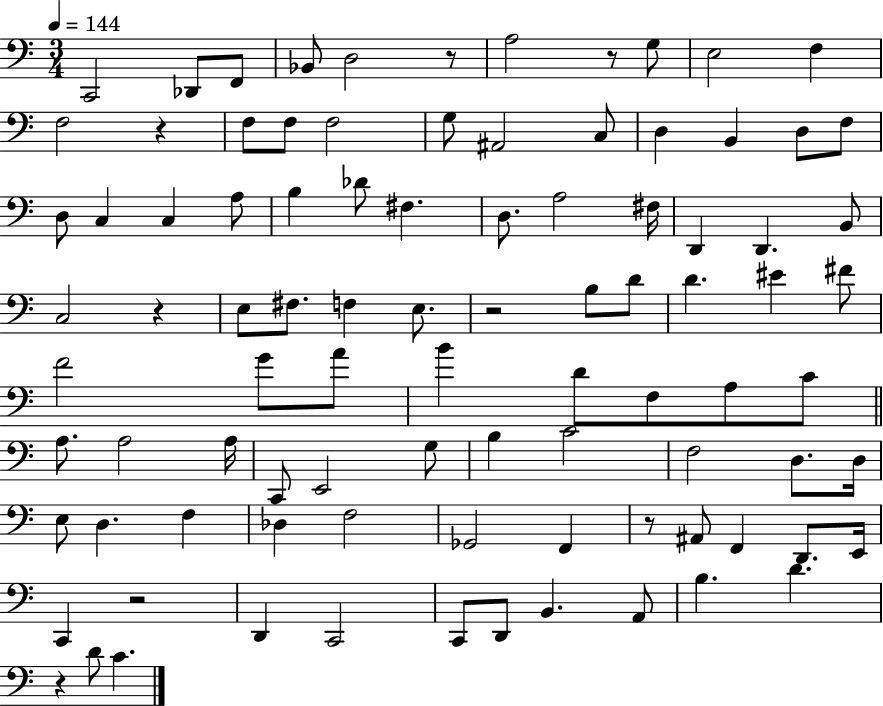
{
  \clef bass
  \numericTimeSignature
  \time 3/4
  \key c \major
  \tempo 4 = 144
  c,2 des,8 f,8 | bes,8 d2 r8 | a2 r8 g8 | e2 f4 | \break f2 r4 | f8 f8 f2 | g8 ais,2 c8 | d4 b,4 d8 f8 | \break d8 c4 c4 a8 | b4 des'8 fis4. | d8. a2 fis16 | d,4 d,4. b,8 | \break c2 r4 | e8 fis8. f4 e8. | r2 b8 d'8 | d'4. eis'4 fis'8 | \break f'2 g'8 a'8 | b'4 d'8 f8 a8 c'8 | \bar "||" \break \key a \minor a8. a2 a16 | c,8 e,2 g8 | b4 c'2 | f2 d8. d16 | \break e8 d4. f4 | des4 f2 | ges,2 f,4 | r8 ais,8 f,4 d,8. e,16 | \break c,4 r2 | d,4 c,2 | c,8 d,8 b,4. a,8 | b4. d'4. | \break r4 d'8 c'4. | \bar "|."
}